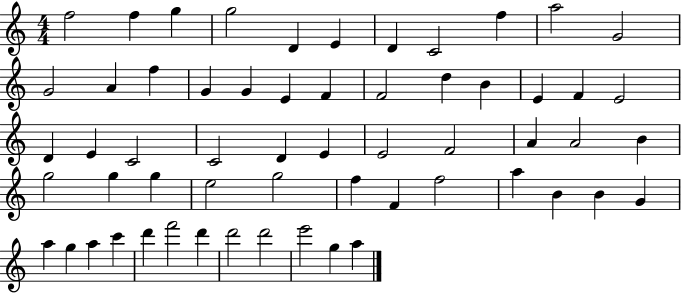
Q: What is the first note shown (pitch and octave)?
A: F5